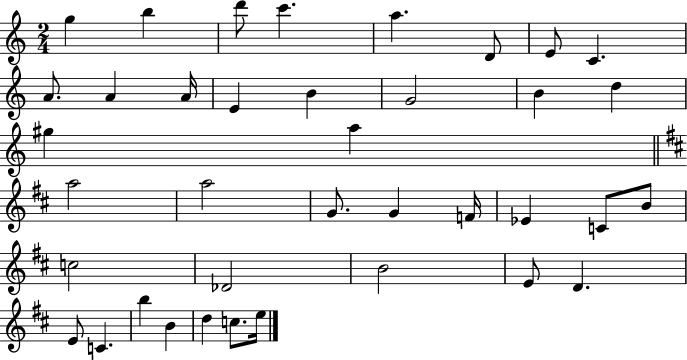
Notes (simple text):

G5/q B5/q D6/e C6/q. A5/q. D4/e E4/e C4/q. A4/e. A4/q A4/s E4/q B4/q G4/h B4/q D5/q G#5/q A5/q A5/h A5/h G4/e. G4/q F4/s Eb4/q C4/e B4/e C5/h Db4/h B4/h E4/e D4/q. E4/e C4/q. B5/q B4/q D5/q C5/e. E5/s